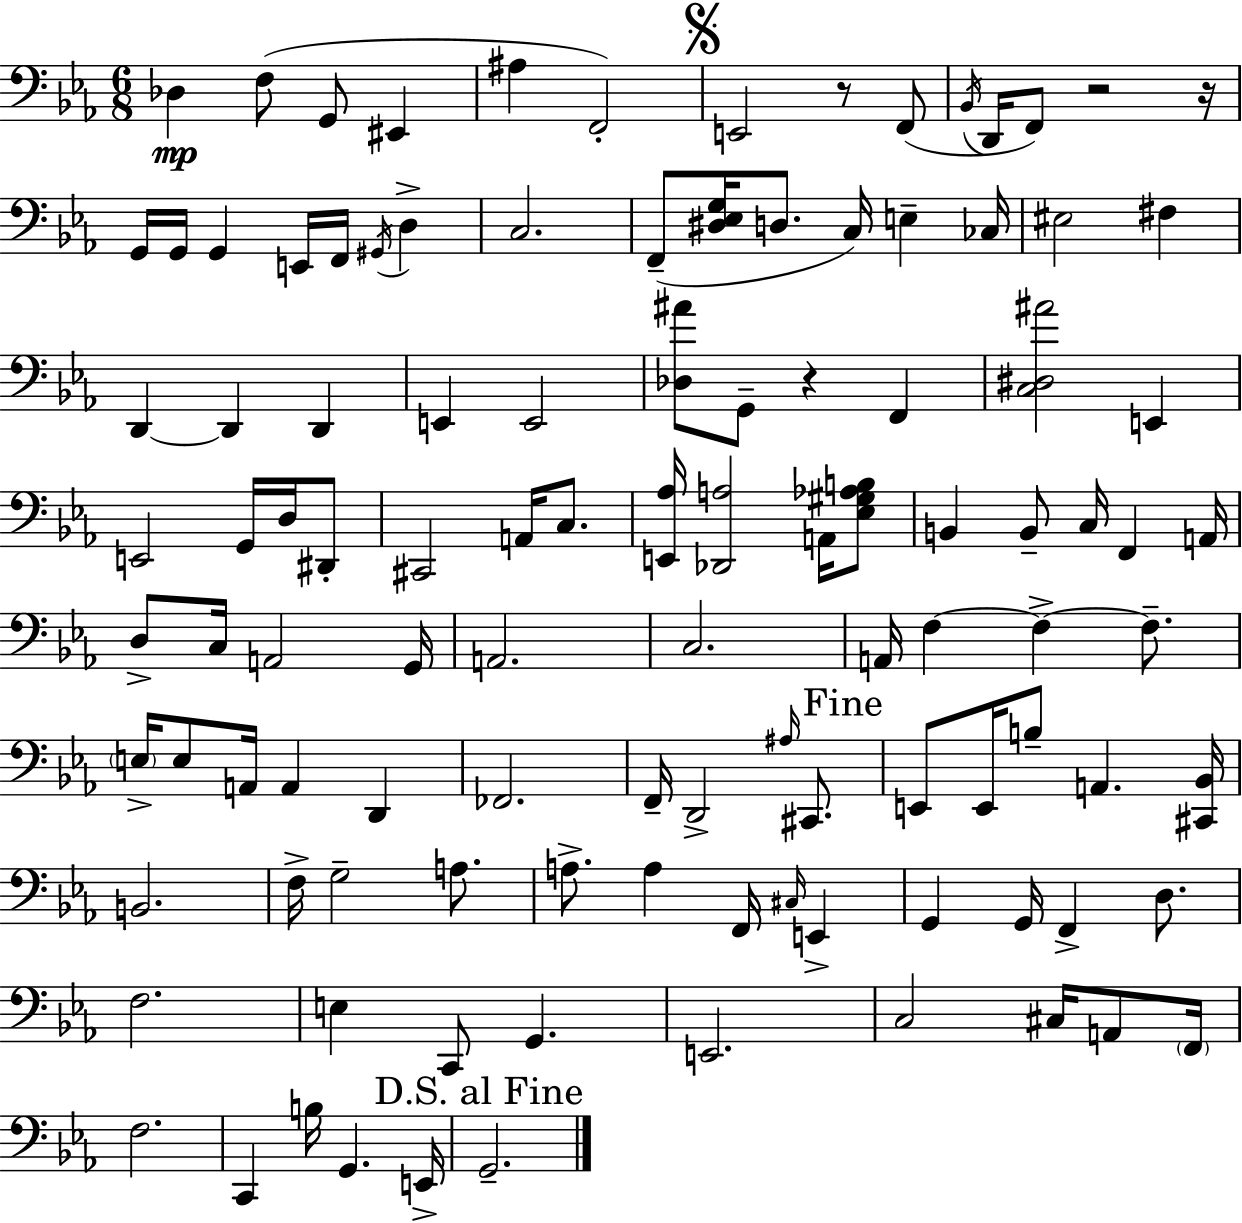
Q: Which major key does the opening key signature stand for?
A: Eb major